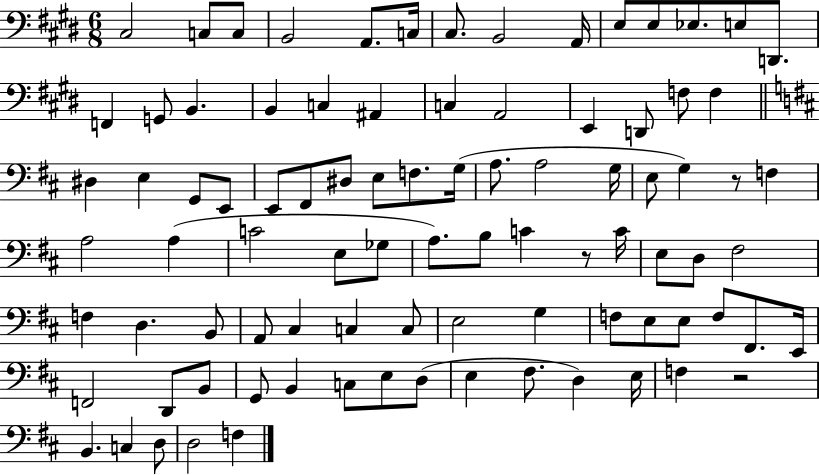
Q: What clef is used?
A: bass